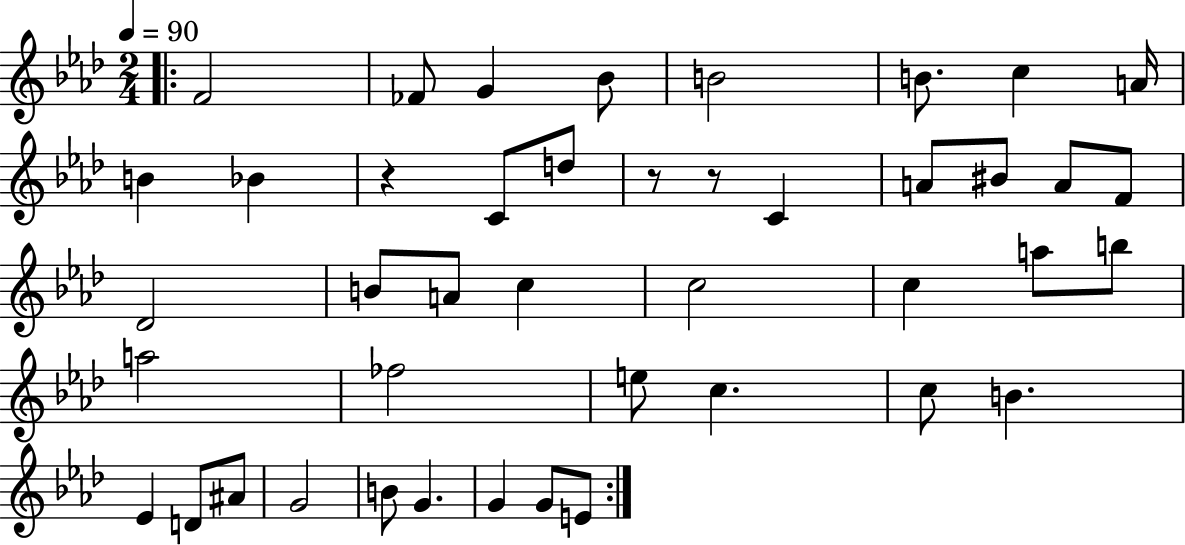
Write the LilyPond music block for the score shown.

{
  \clef treble
  \numericTimeSignature
  \time 2/4
  \key aes \major
  \tempo 4 = 90
  \repeat volta 2 { \bar ".|:" f'2 | fes'8 g'4 bes'8 | b'2 | b'8. c''4 a'16 | \break b'4 bes'4 | r4 c'8 d''8 | r8 r8 c'4 | a'8 bis'8 a'8 f'8 | \break des'2 | b'8 a'8 c''4 | c''2 | c''4 a''8 b''8 | \break a''2 | fes''2 | e''8 c''4. | c''8 b'4. | \break ees'4 d'8 ais'8 | g'2 | b'8 g'4. | g'4 g'8 e'8 | \break }
}